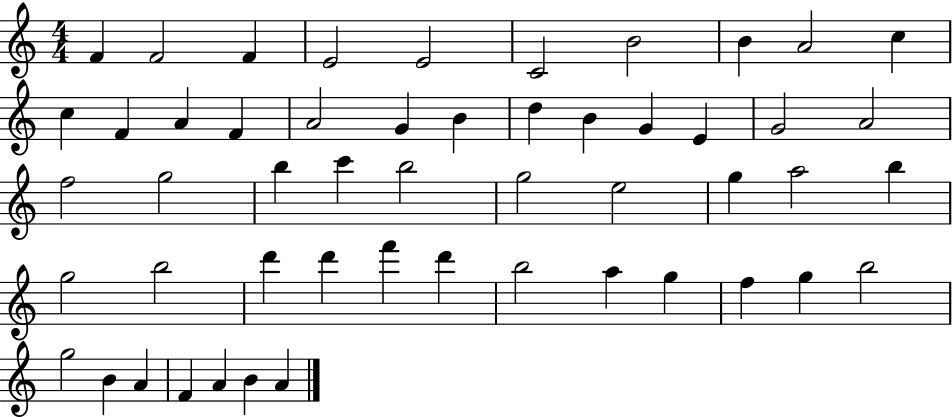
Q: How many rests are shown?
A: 0